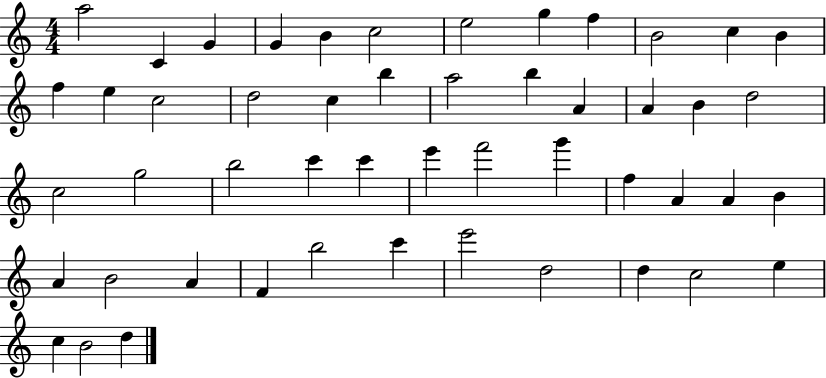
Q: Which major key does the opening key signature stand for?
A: C major